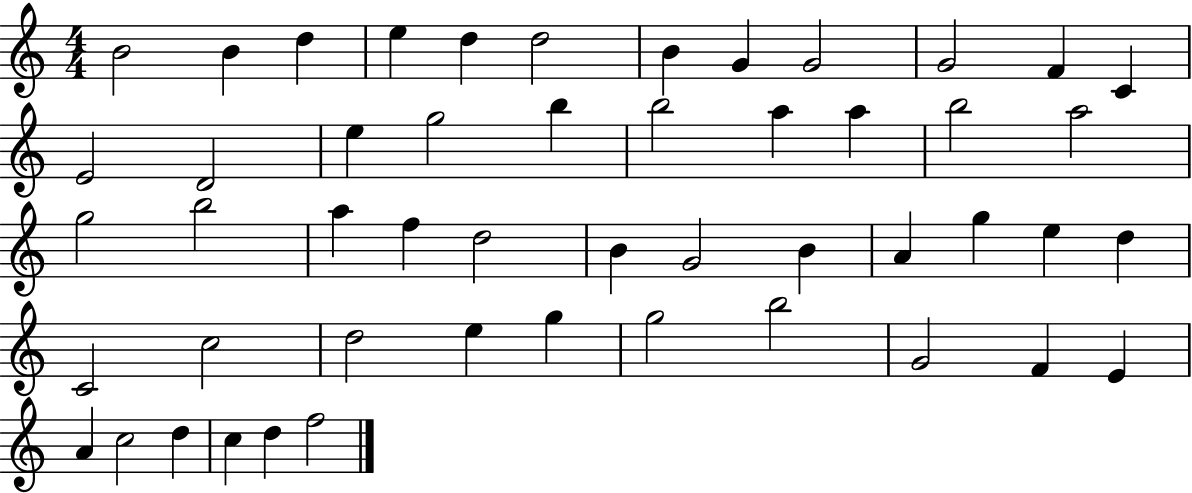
B4/h B4/q D5/q E5/q D5/q D5/h B4/q G4/q G4/h G4/h F4/q C4/q E4/h D4/h E5/q G5/h B5/q B5/h A5/q A5/q B5/h A5/h G5/h B5/h A5/q F5/q D5/h B4/q G4/h B4/q A4/q G5/q E5/q D5/q C4/h C5/h D5/h E5/q G5/q G5/h B5/h G4/h F4/q E4/q A4/q C5/h D5/q C5/q D5/q F5/h